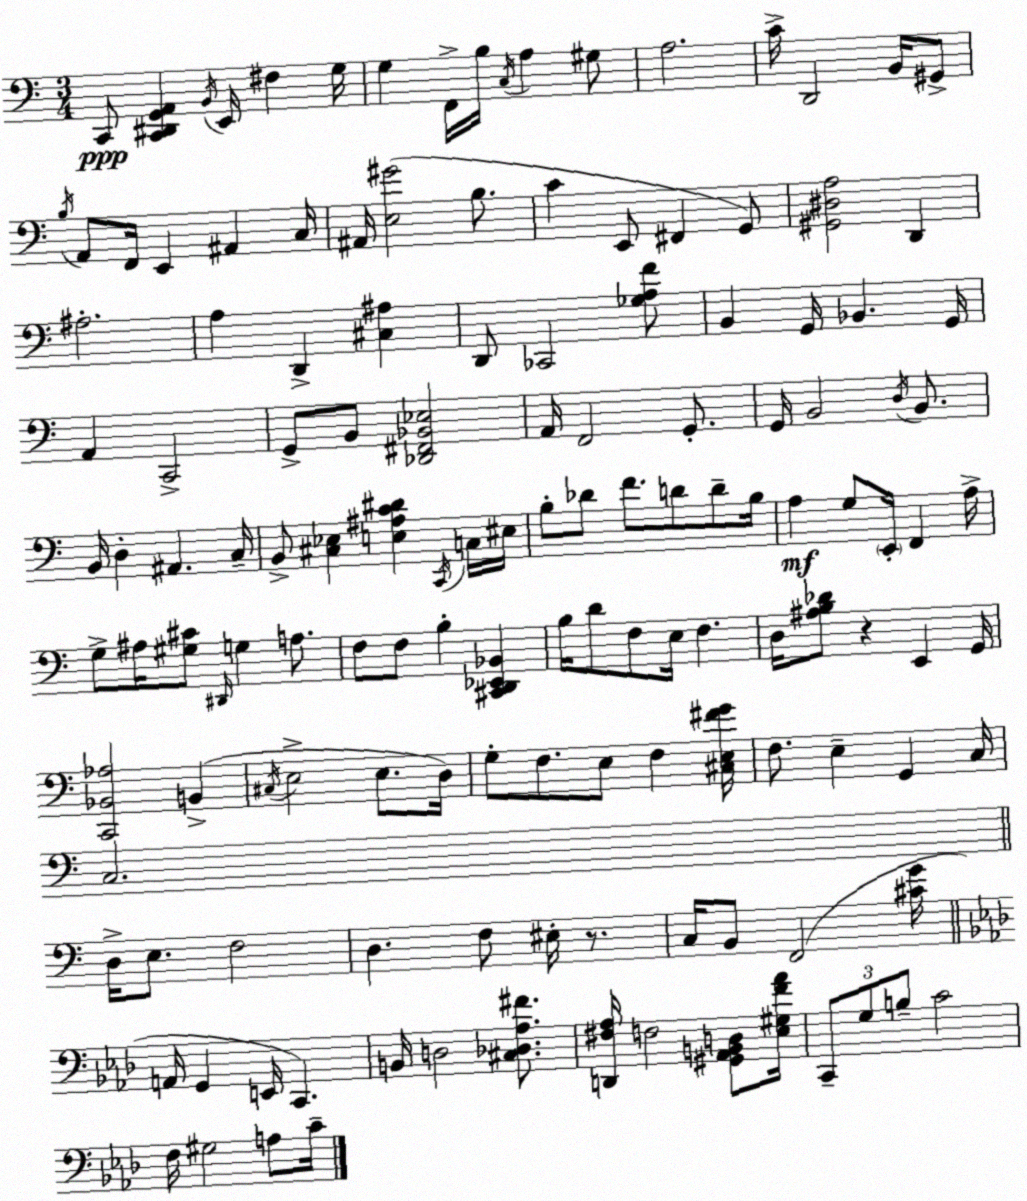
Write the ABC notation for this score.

X:1
T:
M:3/4
L:1/8
K:C clef=bass
!ppp!C,, [C,,^D,,G,,A,,]2 {/B,,/2} E,,/2 ^F,2 G,/2 | G,2 !accent!F,,/2 B,/2 {/C,/2} A,2 ^G, | A,6 | !accent!C/2 D,,4 B,,/2 !accent!^G,, |
{/B,/2} A,, F,,/2 E,,2 ^A,,2 C,/2 | ^A,,/2 ([E,^G]4 B,3/2 | C2 E,, ^F,,2 G,,) | [^G,,^D,A,]4 =D,,2 |
.^A,6 | A,2 !accent!D,,2 [^C,^A,]2 | D,, _C,,4 [_G,A,F] | B,,2 G,,/2 _B,,3 G,,/2 |
A,,2 !accent!C,,4 | !accent!G,, B,, [_D,,^F,,_B,,_E,]4 | A,,/2 F,,4 .G,,3/2 | G,,/2 B,,4 {/D,/2} B,,3/2 |
B,,/2 .D,2 ^A,,3 !tenuto!C,/2 | !accent!B,, [^C,_E,]2 [=E,^A,=C^D]2 {/=C,,/2} =C,/2 ^E,/2 | .B, _D F3/2 =D !tenuto!=D B,/2 | !mf!A,2 G, .E,,/2 F,,2 !accent!A,/2 |
!accent!G, ^A,/2 [^G,^C] {^D,,/2} =G,2 =A,3/2 | F, F, .B,2 [^C,,D,,_E,,_B,,]2 | B,/2 D F, E,/2 F,3 | D,/2 [^A,B,_D] z2 E,,2 G,,/2 |
[C,,_B,,_A,]4 (!accent!=B,,2 | {/^C,/2} !accent!E,4 E,3/2 D,/2) | .G, F,3/2 E, F,2 [^C,E,^FG]/2 | F,3/2 !tenuto!E,2 G,,2 C,/2 |
C,6 ||
K:Am clef=bass
!accent!D,/2 E,3/2 F,4 | D,3 F, .^E,/2 z3/2 | C,/2 B,, (F,,4 [^CG]/2 ||
K:Fm clef=bass
=A,,/2 G,,2 =E,,/2 C,,3) | =B,,/2 =D,4 [^C,_D,A,^F]3/2 | [=D,,^F,A,]/2 =F,4 [^G,,A,,=B,,=D,] [E,^G,=FA]/2 | (3!tenuto!C,, G, !tenuto!=B, C4 |
F,/2 ^G,4 =A, !tenuto!C/2 |]